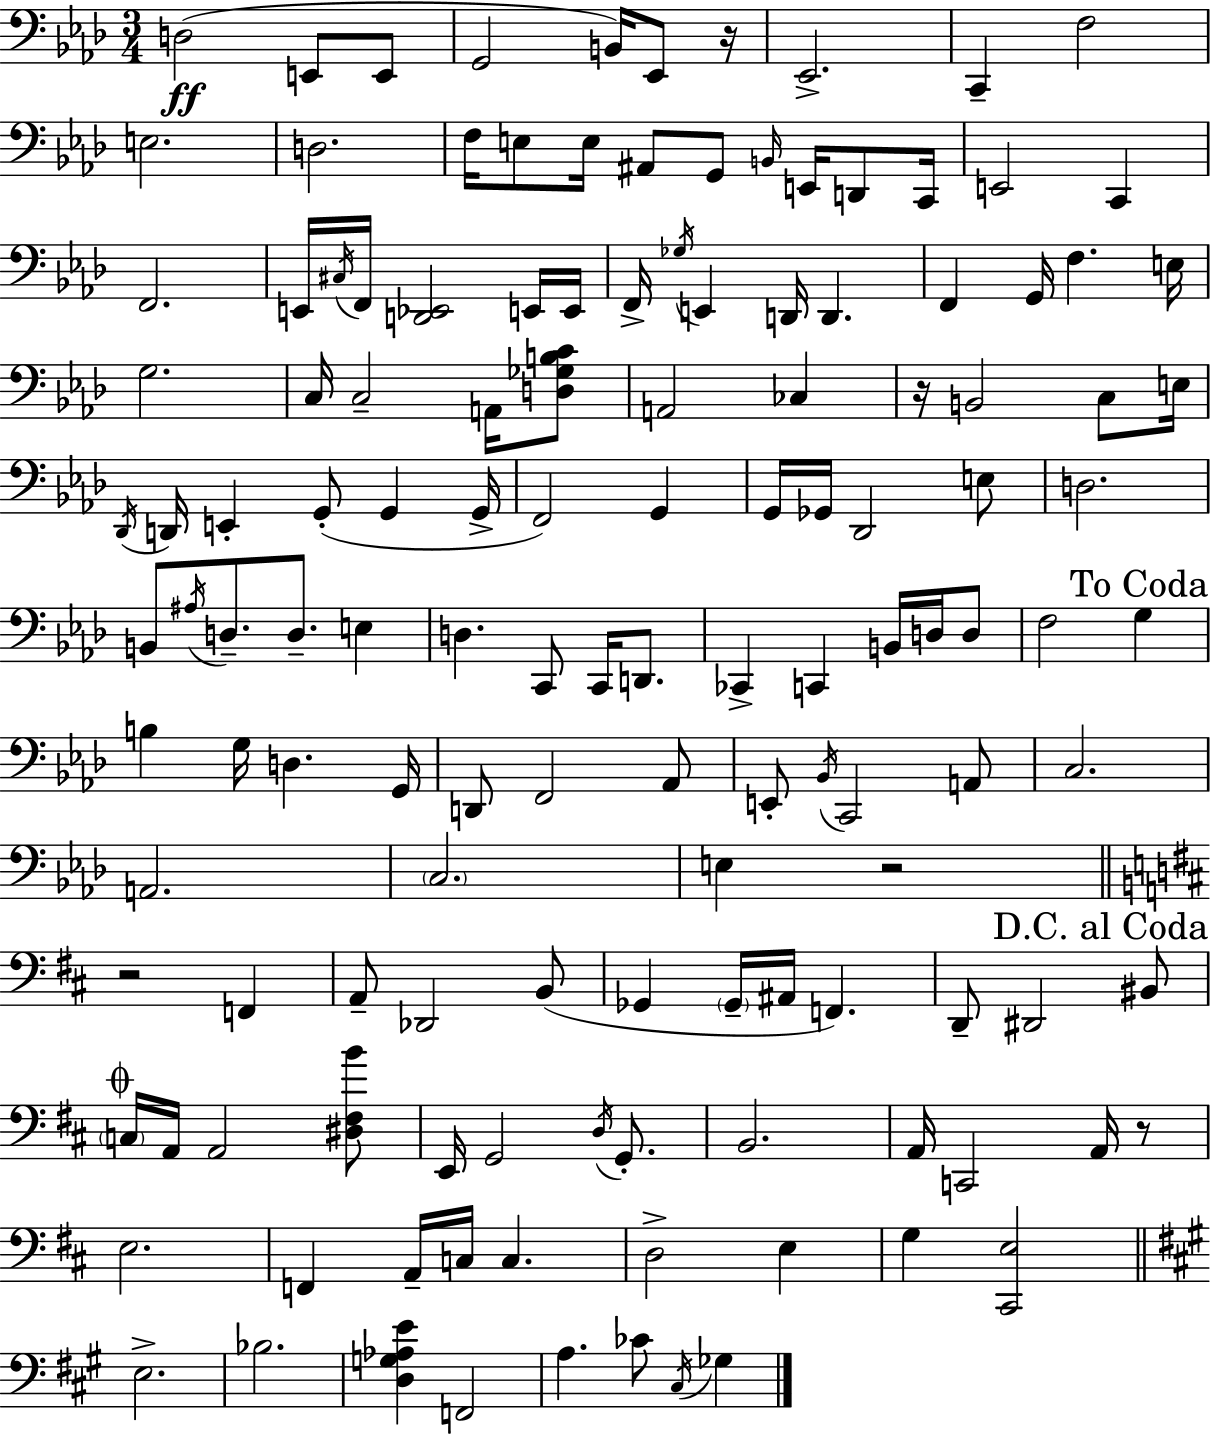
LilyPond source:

{
  \clef bass
  \numericTimeSignature
  \time 3/4
  \key aes \major
  d2(\ff e,8 e,8 | g,2 b,16) ees,8 r16 | ees,2.-> | c,4-- f2 | \break e2. | d2. | f16 e8 e16 ais,8 g,8 \grace { b,16 } e,16 d,8 c,16 | e,2 c,4 | \break f,2. | e,16 \acciaccatura { cis16 } f,16 <d, ees,>2 e,16 e,16 | f,16-> \acciaccatura { ges16 } e,4 d,16 d,4. | f,4 g,16 f4. e16 | \break g2. | c16 c2-- a,16 <d ges b c'>8 | a,2 ces4 | r16 b,2 c8 e16 | \break \acciaccatura { des,16 } d,16 e,4-. g,8-.( g,4 g,16-> | f,2) g,4 | g,16 ges,16 des,2 e8 | d2. | \break b,8 \acciaccatura { ais16 } d8.-- d8.-- e4 | d4. c,8 c,16 d,8. | ces,4-> c,4 b,16 d16 d8 | f2 g4 | \break \once \override Score.RehearsalMark.break-visibility = #begin-of-line-invisible \once \override Score.RehearsalMark.self-alignment-X = #RIGHT \mark "To Coda" b4 g16 d4. g,16 | d,8 f,2 aes,8 | e,8-. \acciaccatura { bes,16 } c,2 a,8 | c2. | \break a,2. | \parenthesize c2. | e4 r2 | \bar "||" \break \key d \major r2 f,4 | a,8-- des,2 b,8( | ges,4 \parenthesize ges,16-- ais,16 f,4.) | d,8-- dis,2 bis,8 | \break \once \override Score.RehearsalMark.break-visibility = #begin-of-line-invisible \once \override Score.RehearsalMark.self-alignment-X = #RIGHT \mark "D.C. al Coda" <>^\markup { \musicglyph "scripts.coda" } \parenthesize c16 a,16 a,2 <dis fis b'>8 | e,16 g,2 \acciaccatura { d16 } g,8.-. | b,2. | a,16 c,2 a,16 r8 | \break e2. | f,4 a,16-- c16 c4. | d2-> e4 | g4 <cis, e>2 | \break \bar "||" \break \key a \major e2.-> | bes2. | <d g aes e'>4 f,2 | a4. ces'8 \acciaccatura { cis16 } ges4 | \break \bar "|."
}